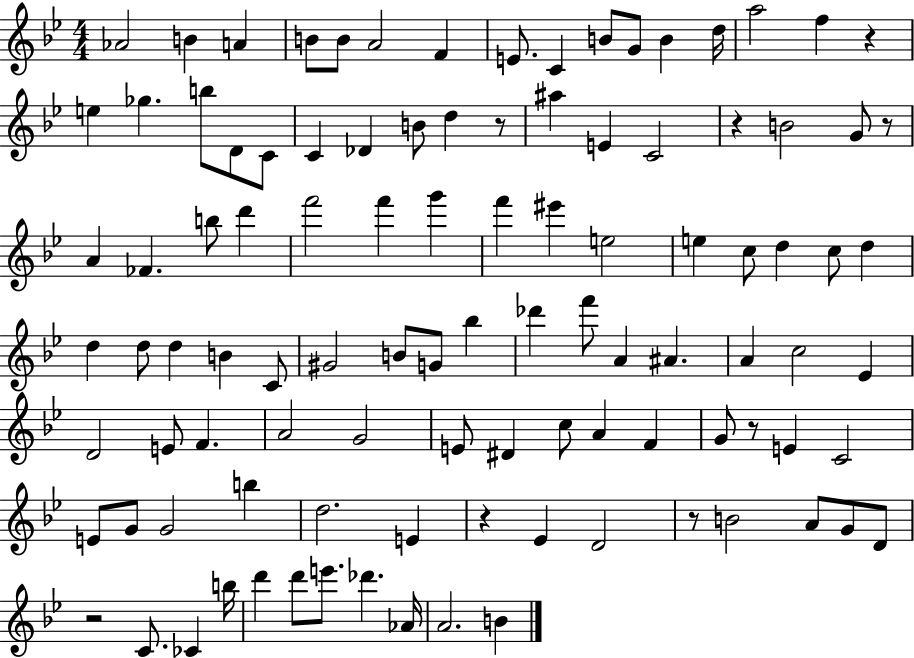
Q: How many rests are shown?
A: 8